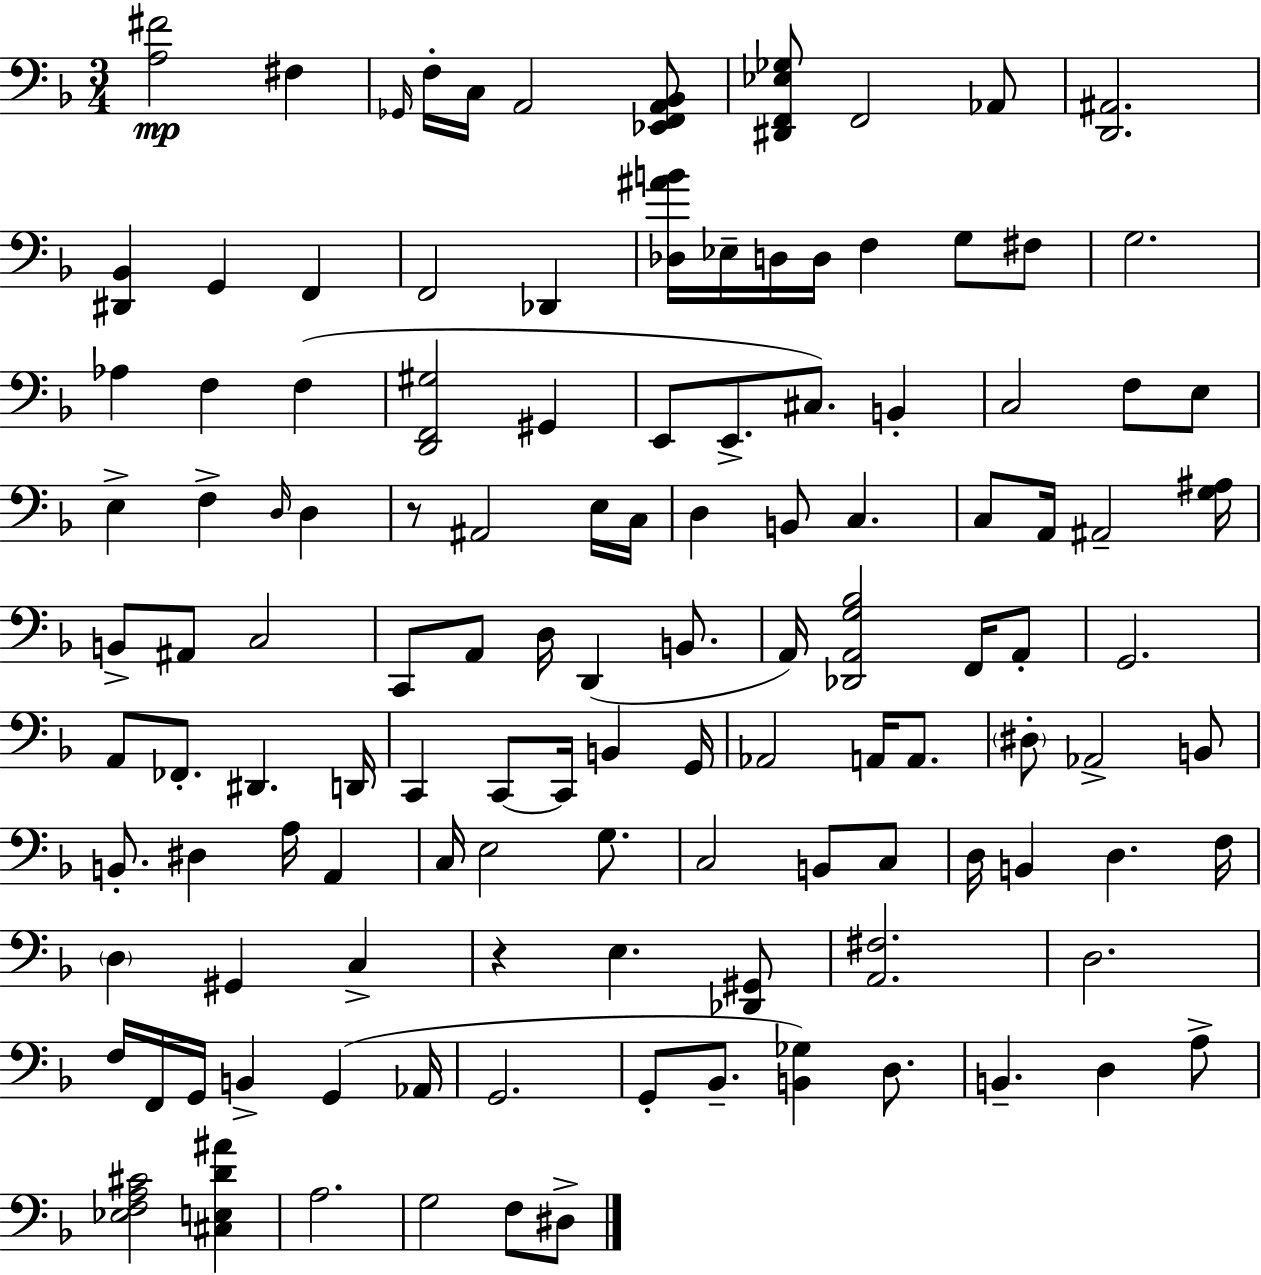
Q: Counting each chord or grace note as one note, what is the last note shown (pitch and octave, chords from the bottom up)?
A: D#3